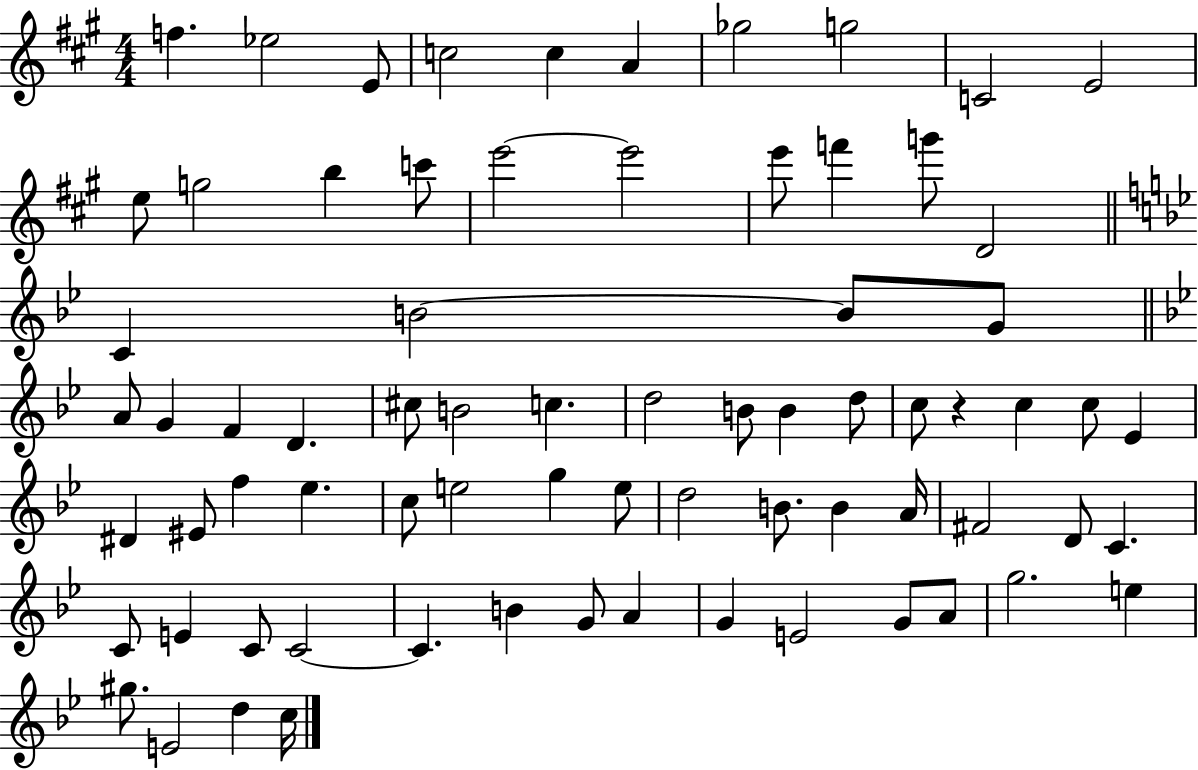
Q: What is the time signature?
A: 4/4